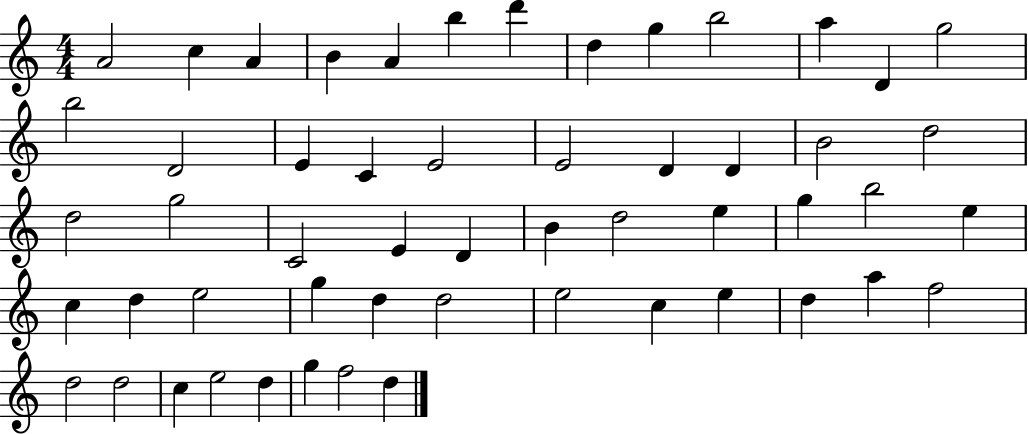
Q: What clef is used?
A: treble